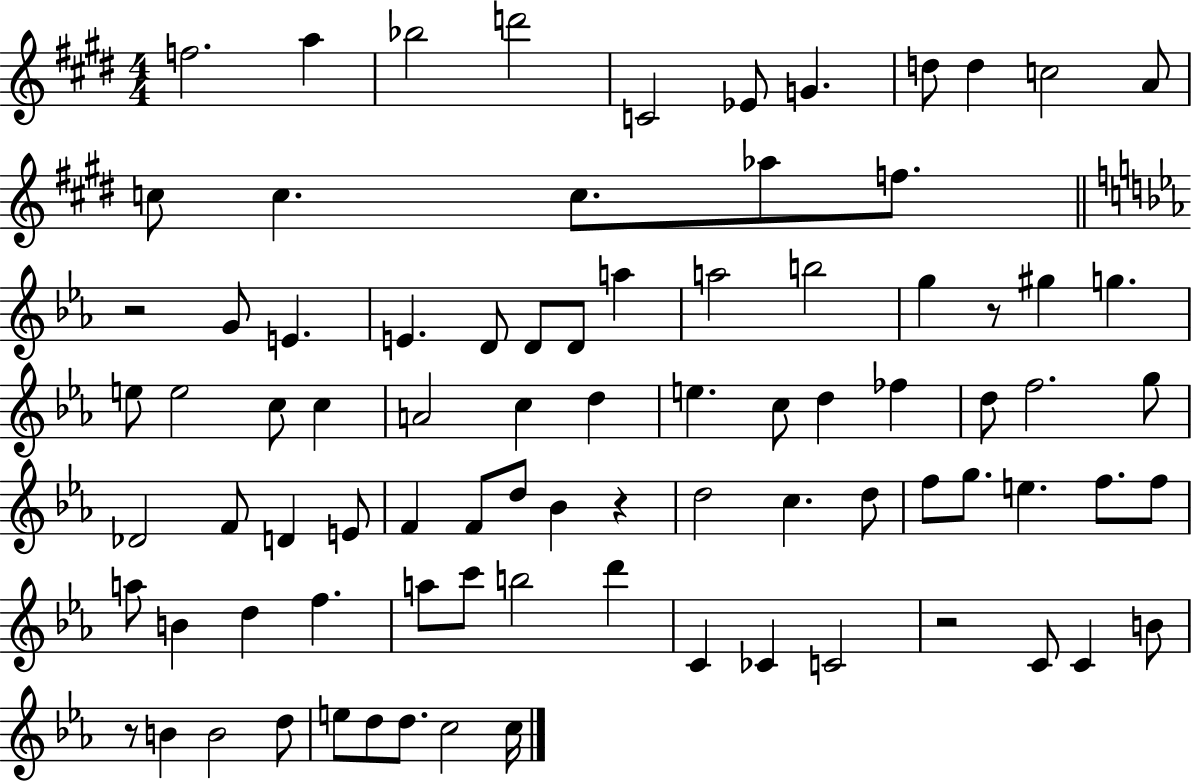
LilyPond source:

{
  \clef treble
  \numericTimeSignature
  \time 4/4
  \key e \major
  f''2. a''4 | bes''2 d'''2 | c'2 ees'8 g'4. | d''8 d''4 c''2 a'8 | \break c''8 c''4. c''8. aes''8 f''8. | \bar "||" \break \key ees \major r2 g'8 e'4. | e'4. d'8 d'8 d'8 a''4 | a''2 b''2 | g''4 r8 gis''4 g''4. | \break e''8 e''2 c''8 c''4 | a'2 c''4 d''4 | e''4. c''8 d''4 fes''4 | d''8 f''2. g''8 | \break des'2 f'8 d'4 e'8 | f'4 f'8 d''8 bes'4 r4 | d''2 c''4. d''8 | f''8 g''8. e''4. f''8. f''8 | \break a''8 b'4 d''4 f''4. | a''8 c'''8 b''2 d'''4 | c'4 ces'4 c'2 | r2 c'8 c'4 b'8 | \break r8 b'4 b'2 d''8 | e''8 d''8 d''8. c''2 c''16 | \bar "|."
}